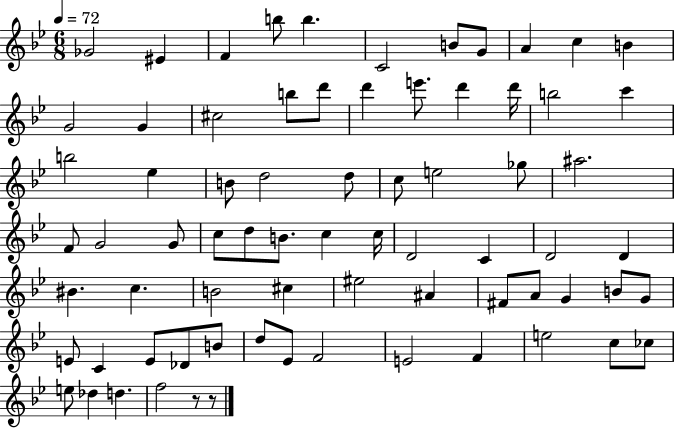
X:1
T:
M:6/8
L:1/8
Q:1/4=72
K:Bb
_G4 ^E2 | F2 =b =b3 | C4 =B G | A2 c2 =B2 |
G4 G2 | ^c4 =b d' | d'2 =e'3/2 d'2 d'/2 | =b4 c'2 |
=b4 e2 | =B d4 d | c =e4 _g | ^a6 |
F G4 G | c d =B3/2 c2 c/2 | D4 C2 | D4 D2 |
^B3 c3 | =B4 ^c2 | ^e4 ^A2 | ^F A G2 =B G |
=E C2 =E _D =B | d E F4 | =E4 F2 | =e4 c _c |
=e _d2 =d3 | f4 z z |]